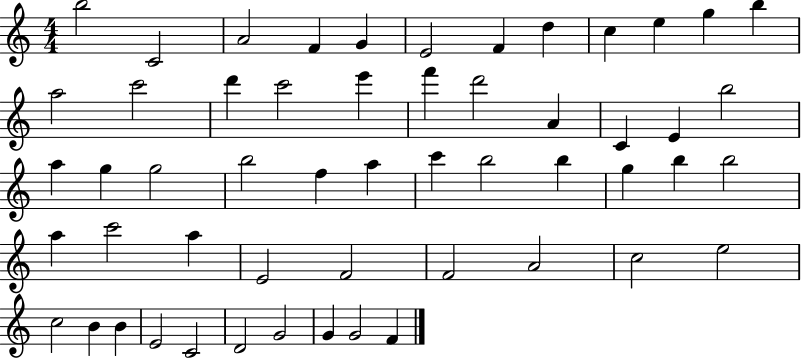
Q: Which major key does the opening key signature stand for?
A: C major